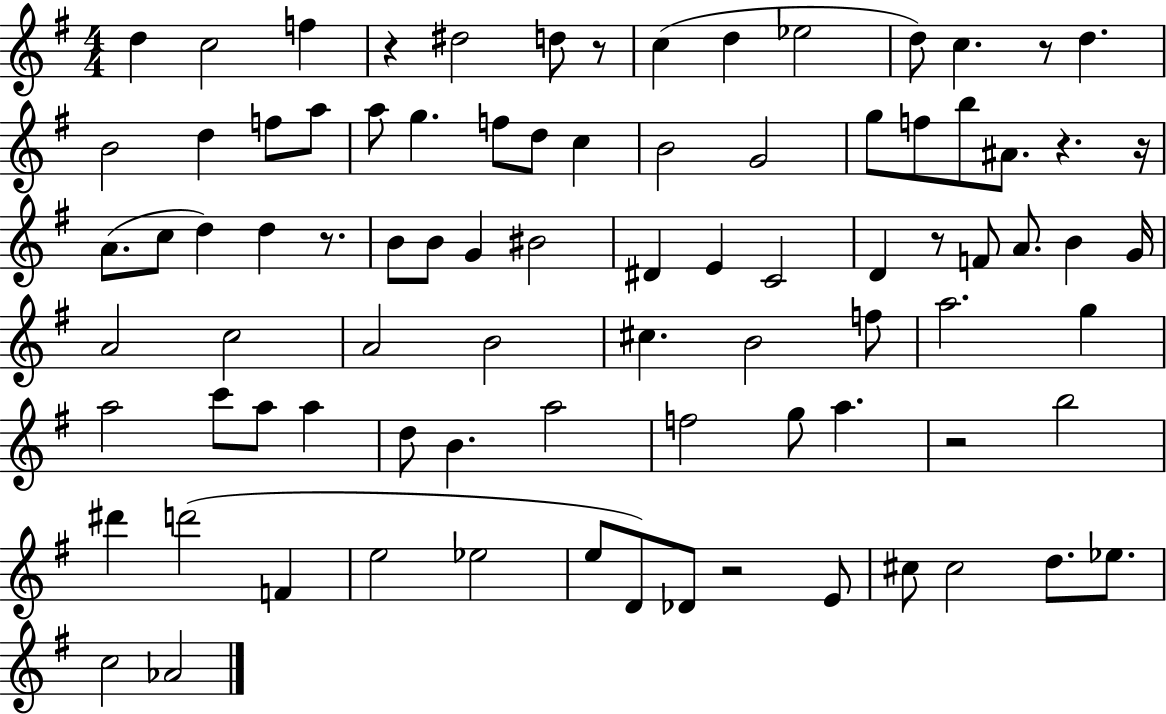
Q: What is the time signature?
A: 4/4